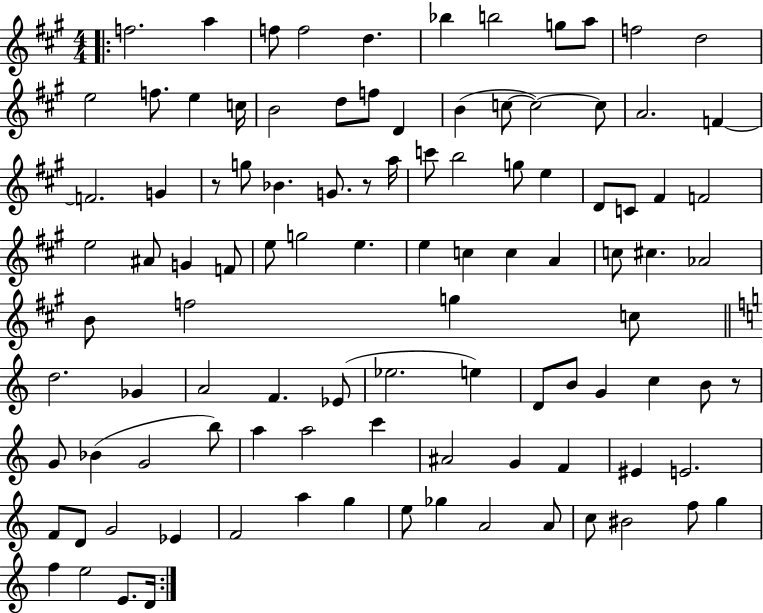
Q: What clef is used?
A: treble